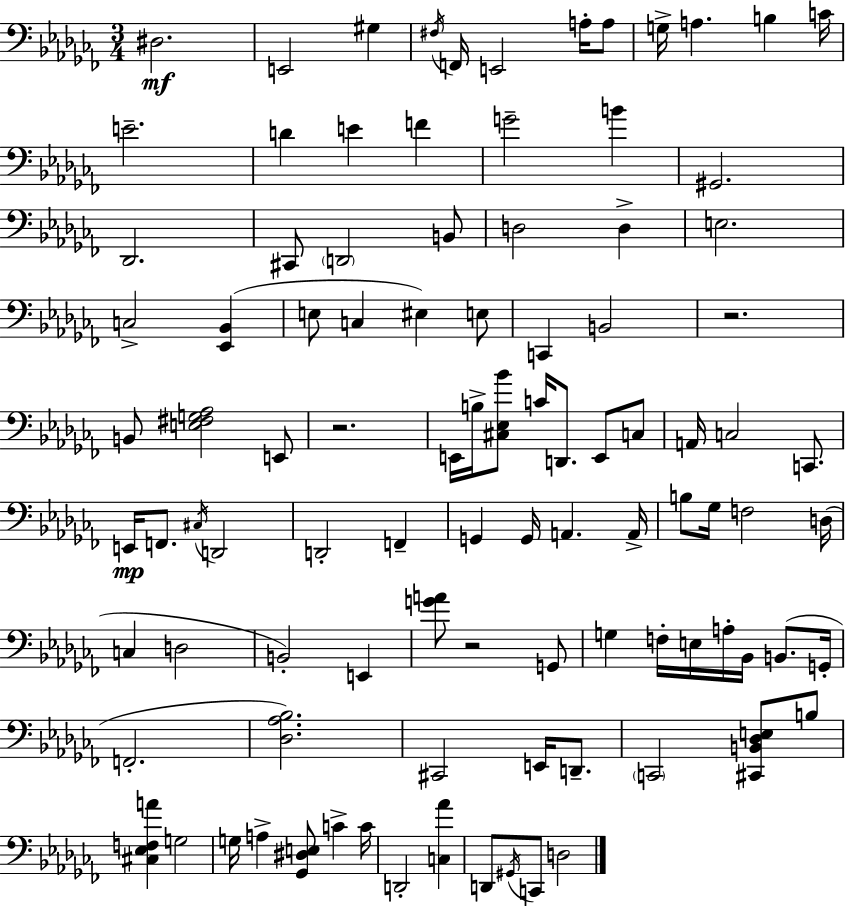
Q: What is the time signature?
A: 3/4